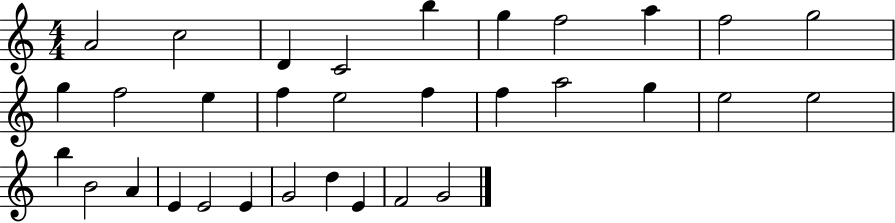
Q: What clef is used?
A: treble